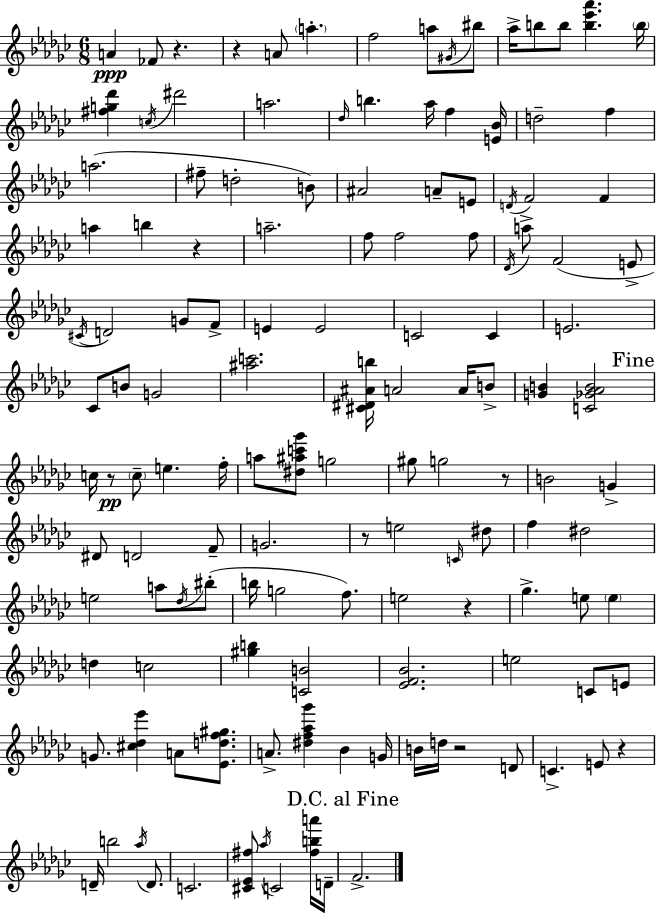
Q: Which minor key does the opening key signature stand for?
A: Eb minor